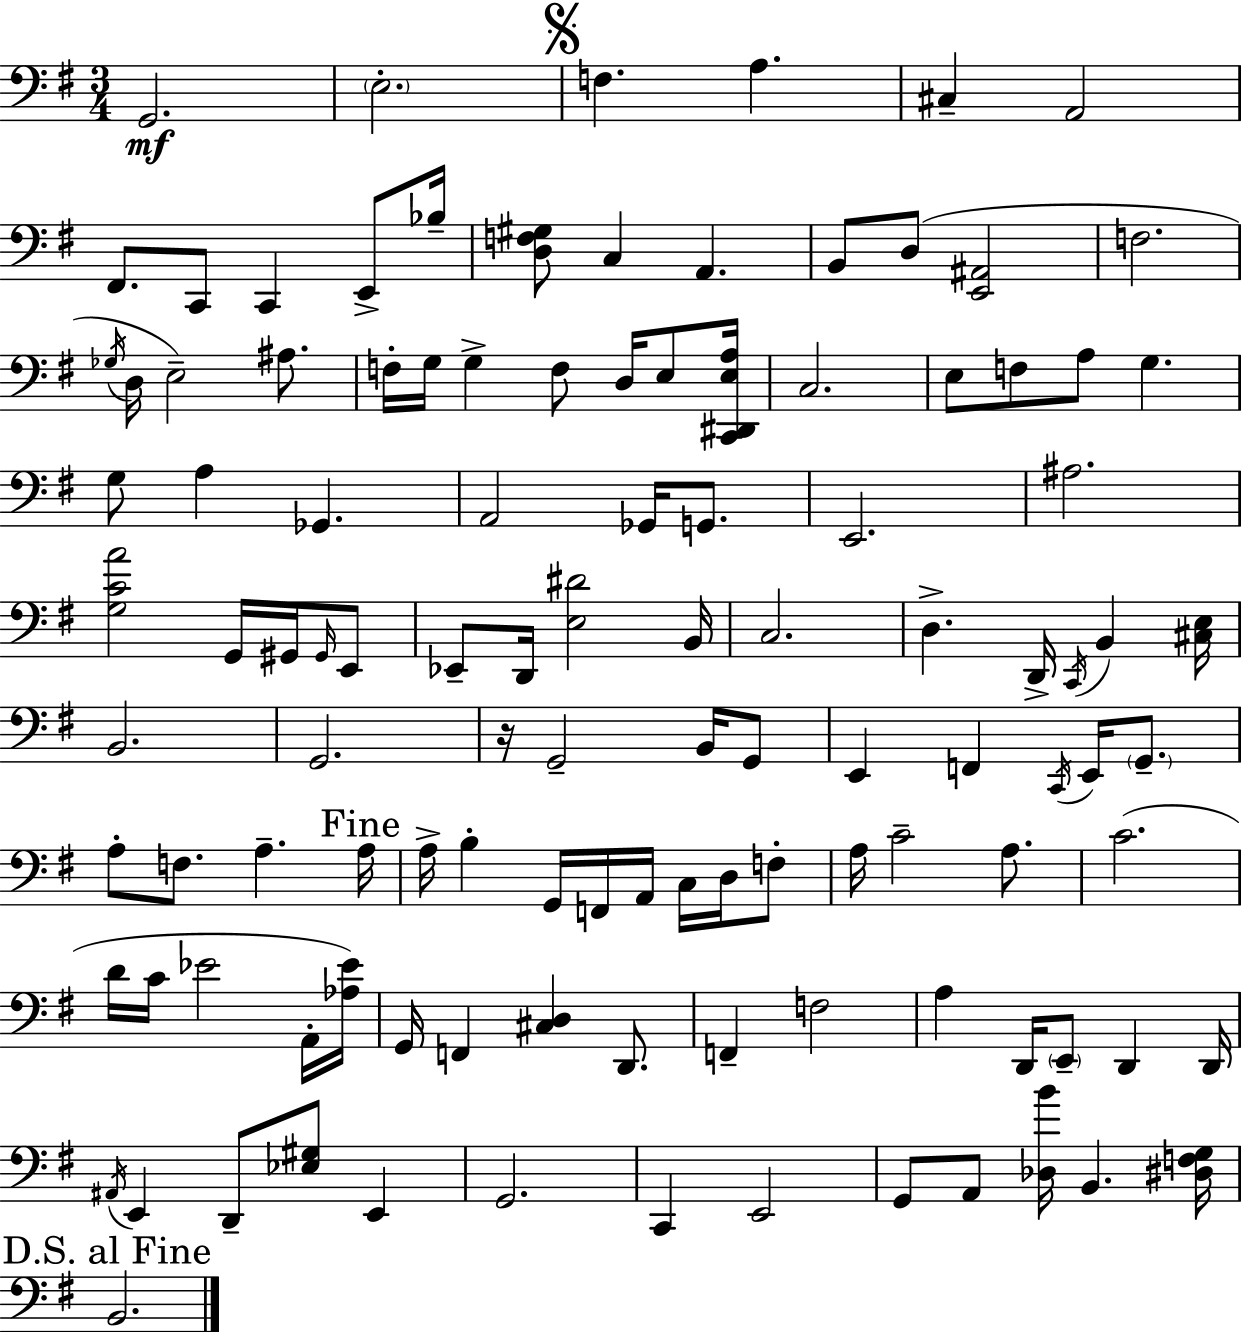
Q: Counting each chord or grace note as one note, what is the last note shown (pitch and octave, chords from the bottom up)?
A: B2